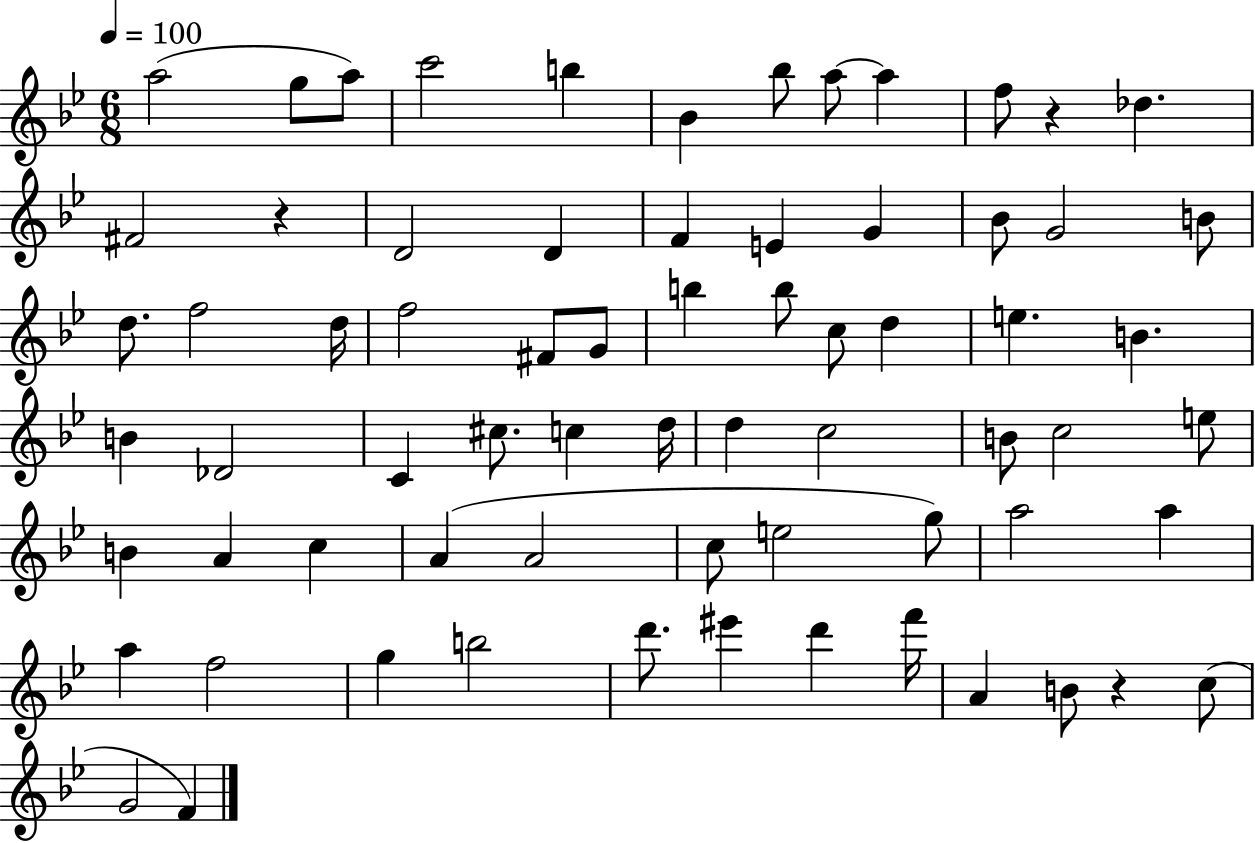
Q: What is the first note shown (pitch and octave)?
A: A5